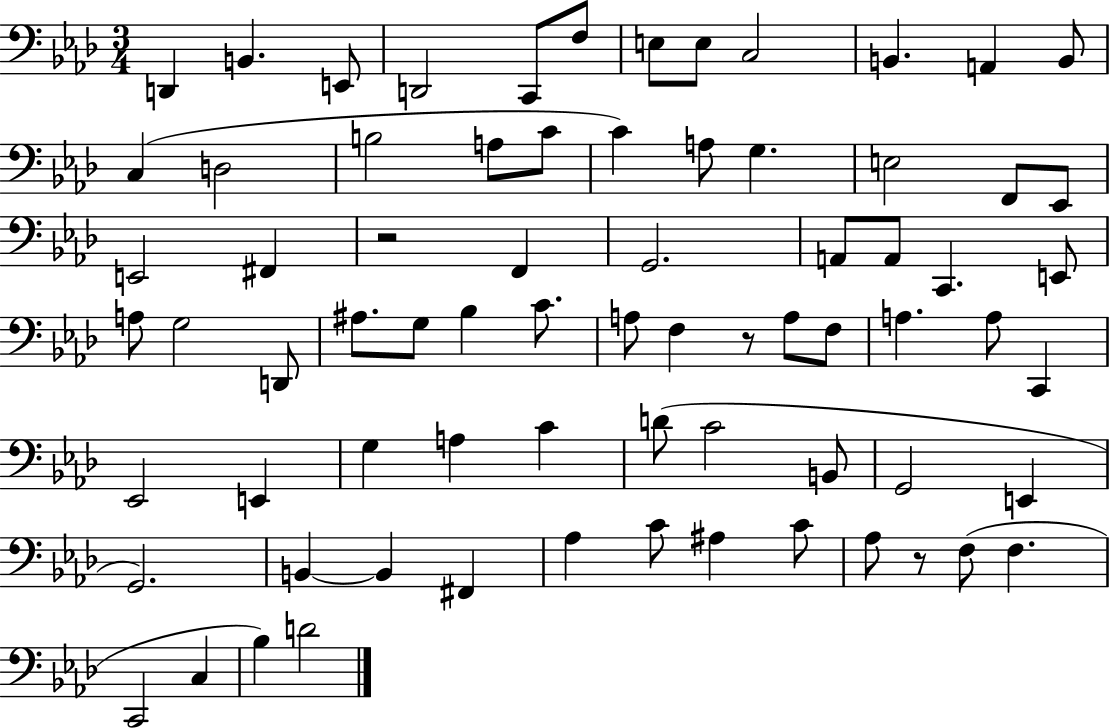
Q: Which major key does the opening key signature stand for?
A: Ab major